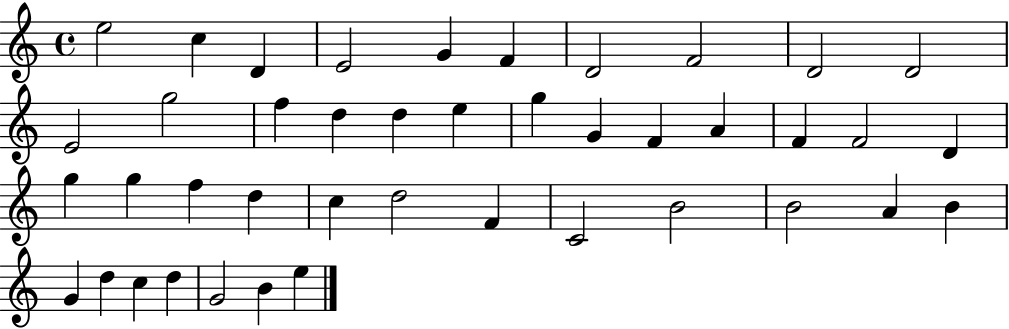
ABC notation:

X:1
T:
M:C
L:1/8
K:C
e4 c2 D2 | E4 G2 F2 | D4 F4 | D4 D4 |
E4 g4 | f2 d2 d2 e2 | g2 G2 F2 A2 | F2 F4 D2 |
g2 g2 f2 d2 | c2 d4 F2 | C4 B4 | B4 A2 B2 |
G2 d2 c2 d2 | G4 B2 e2 |]